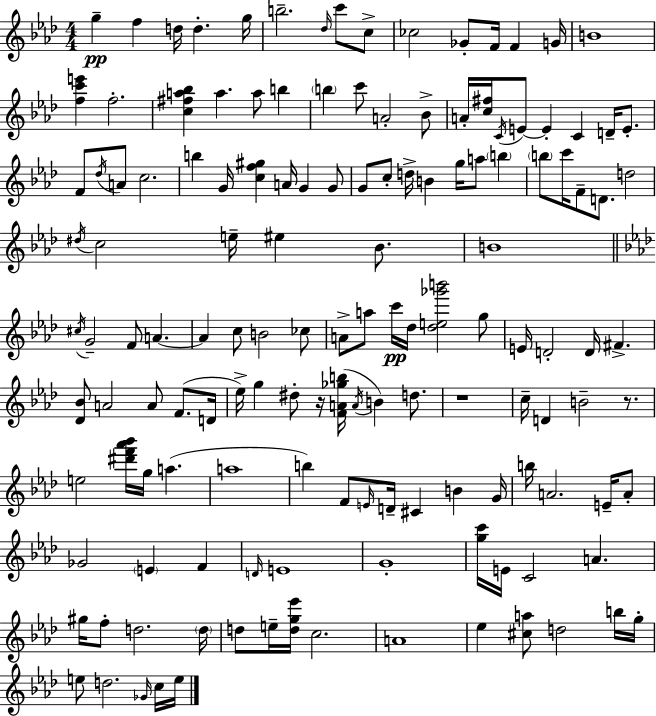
{
  \clef treble
  \numericTimeSignature
  \time 4/4
  \key f \minor
  g''4--\pp f''4 d''16 d''4.-. g''16 | b''2.-- \grace { des''16 } c'''8 c''8-> | ces''2 ges'8-. f'16 f'4 g'16 | b'1 | \break <f'' c''' e'''>4 f''2.-. | <c'' fis'' a'' bes''>4 a''4. a''8 b''4 | \parenthesize b''4 c'''8 a'2-. bes'8-> | a'16-. <c'' fis''>16 \acciaccatura { c'16 } e'8~ e'4-. c'4 d'16-- e'8.-. | \break f'8 \acciaccatura { des''16 } a'8 c''2. | b''4 g'16 <c'' f'' gis''>4 a'16 g'4 g'8 | g'8 c''8-. d''16-> b'4 g''16 a''8 \parenthesize b''4 | \parenthesize b''8 c'''16 f'8-- d'8. d''2 | \break \acciaccatura { dis''16 } c''2 e''16-- eis''4 bes'8. | b'1 | \bar "||" \break \key aes \major \acciaccatura { cis''16 } g'2-- f'8 a'4.~ | a'4 c''8 b'2 ces''8 | a'8-> a''8 c'''16\pp des''16 <des'' e'' ges''' b'''>2 g''8 | e'16 d'2-. d'16 fis'4.-> | \break <des' bes'>8 a'2 a'8 f'8.( d'16 | ees''16->) g''4 dis''8-. r16 <f' a' ges'' b''>16( \acciaccatura { a'16 } b'4) d''8. | r1 | c''16-- d'4 b'2-- r8. | \break e''2 <dis''' f''' aes''' bes'''>16 g''16 a''4.( | a''1 | b''4) f'8 \grace { e'16 } d'16-- cis'4 b'4 g'16 | b''16 a'2. e'16-- a'8-. | \break ges'2 \parenthesize e'4 f'4 | \grace { d'16 } e'1 | g'1-. | <g'' c'''>16 e'16 c'2 a'4. | \break gis''16 f''8-. d''2. \parenthesize d''16 | d''8 e''16-- <d'' g'' ees'''>16 c''2. | a'1 | ees''4 <cis'' a''>8 d''2 b''16 g''16-. | \break e''8 d''2. \grace { ges'16 } c''16 e''16 | \bar "|."
}